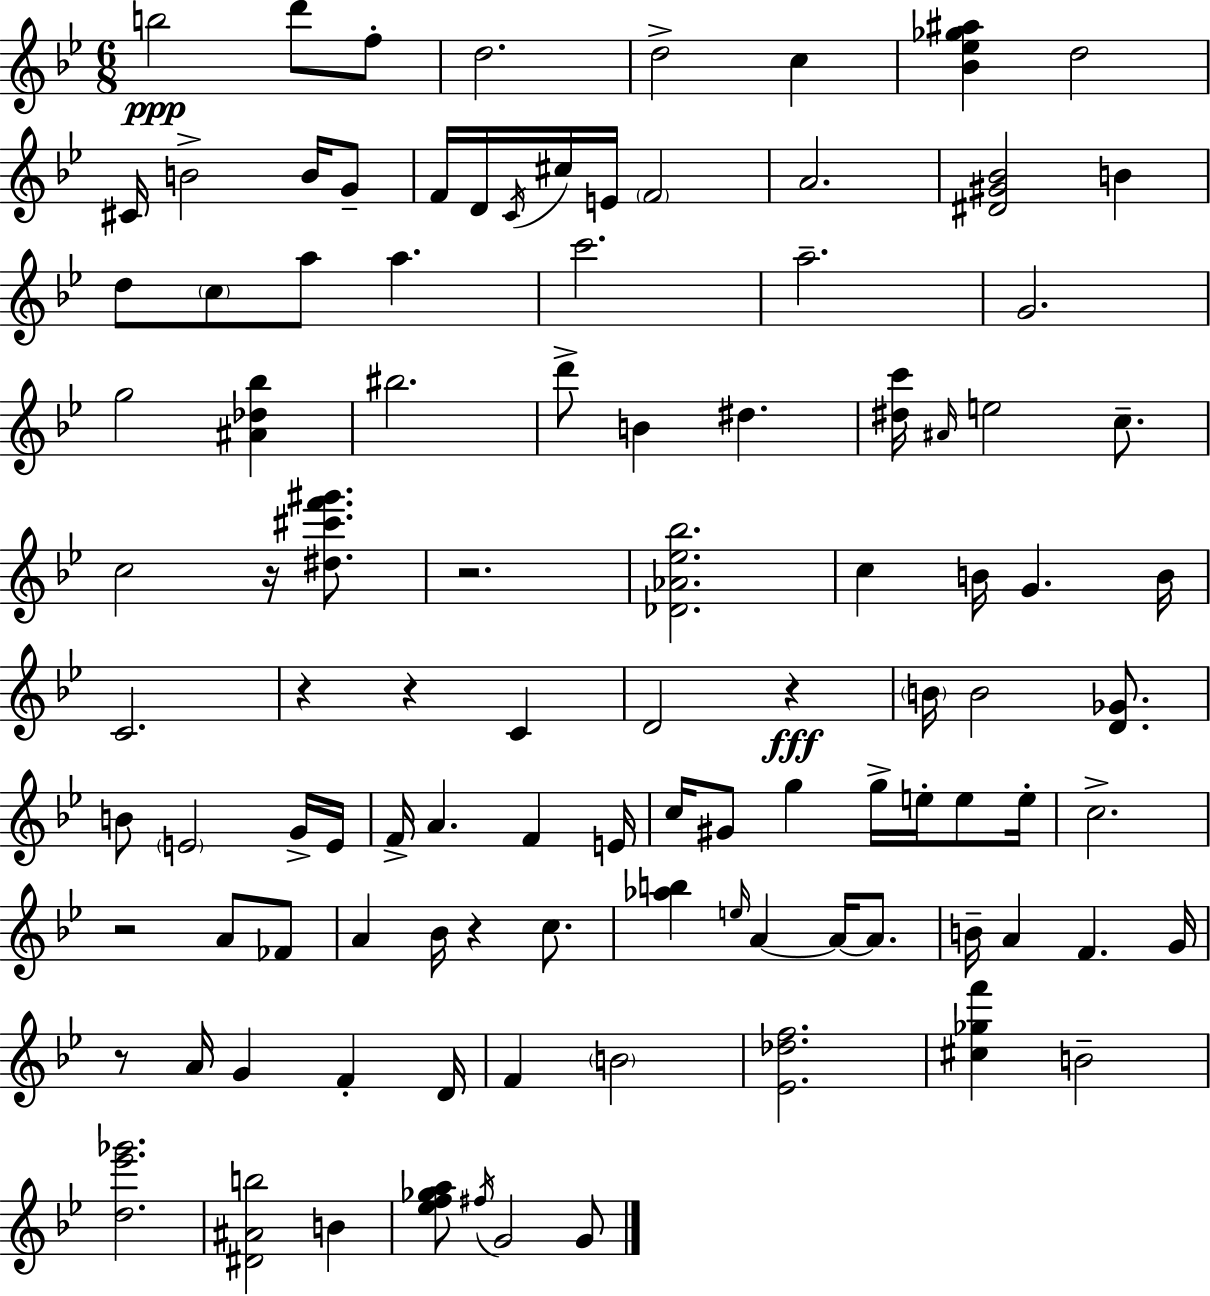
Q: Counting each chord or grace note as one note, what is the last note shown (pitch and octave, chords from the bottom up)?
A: G4